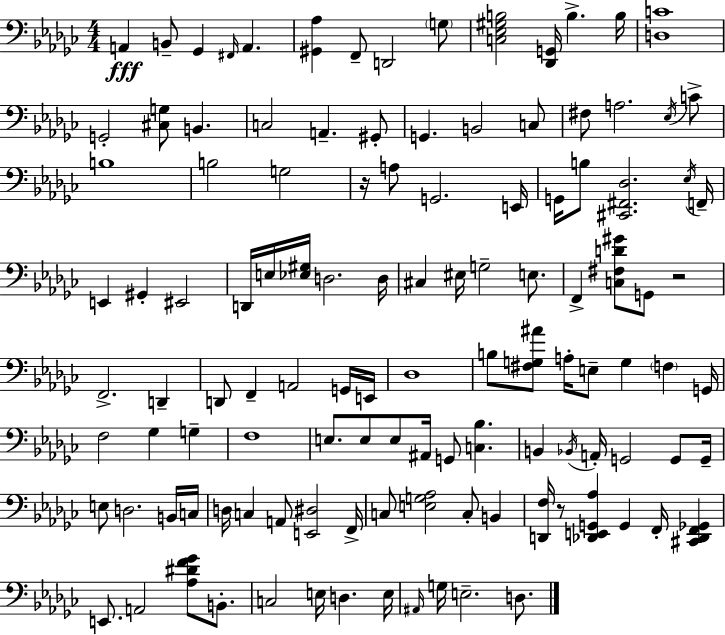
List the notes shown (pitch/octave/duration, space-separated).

A2/q B2/e Gb2/q {F#2/s} A2/q. [G#2,Ab3]/q F2/e D2/h G3/e [C3,Eb3,G#3,B3]/h [Db2,G2]/s B3/q. B3/s [D3,C4]/w G2/h [C#3,G3]/e B2/q. C3/h A2/q. G#2/e G2/q. B2/h C3/e F#3/e A3/h. {Eb3/s} C4/e B3/w B3/h G3/h R/s A3/e G2/h. E2/s G2/s B3/e [C#2,F#2,Db3]/h. {Eb3/s} F2/s E2/q G#2/q E#2/h D2/s E3/s [Eb3,G#3]/s D3/h. D3/s C#3/q E#3/s G3/h E3/e. F2/q [C3,F#3,D4,G#4]/e G2/e R/h F2/h. D2/q D2/e F2/q A2/h G2/s E2/s Db3/w B3/e [F#3,G3,A#4]/e A3/s E3/e G3/q F3/q G2/s F3/h Gb3/q G3/q F3/w E3/e. E3/e E3/e A#2/s G2/e [C3,Bb3]/q. B2/q {Bb2/s} A2/s G2/h G2/e G2/s E3/e D3/h. B2/s C3/s D3/s C3/q A2/e [E2,D#3]/h F2/s C3/e [E3,G3,Ab3]/h C3/e B2/q [D2,F3]/s R/e [Db2,E2,G2,Ab3]/q G2/q F2/s [C#2,Db2,F2,Gb2]/q E2/e. A2/h [Ab3,D#4,F4,Gb4]/e B2/e. C3/h E3/s D3/q. E3/s {A#2/s} G3/s E3/h. D3/e.